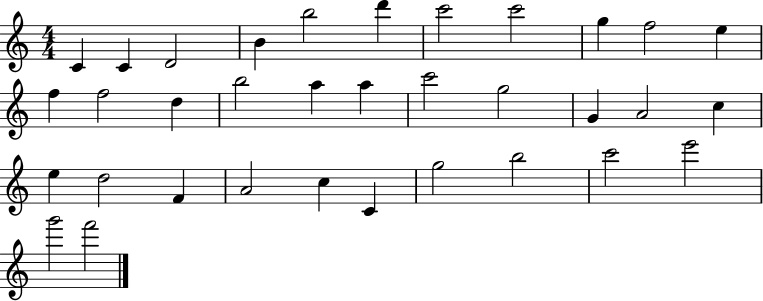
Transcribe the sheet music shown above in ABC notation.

X:1
T:
M:4/4
L:1/8
K:C
C2 C2 D4 | B2 b4 d'2 | c'4 c'4 | g2 f4 e2 |
f2 f4 d2 | b4 a2 a2 | c'4 g4 | G2 A4 c2 |
e2 d4 F2 | A4 c2 C2 | g4 b4 | c'4 e'4 |
g'4 f'4 |]